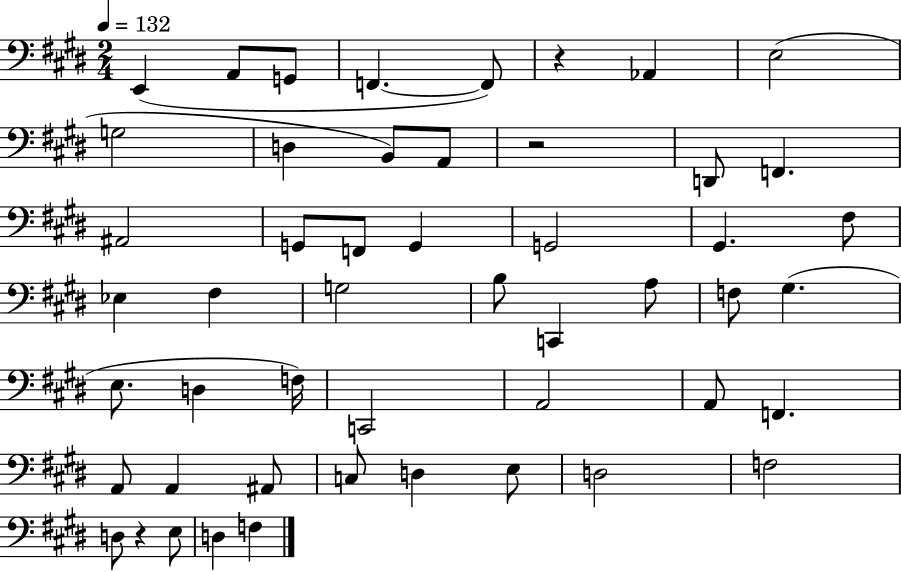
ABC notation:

X:1
T:
M:2/4
L:1/8
Q:1/4=132
K:E clef=bass
(E,,2 A,, =G,, | =F,,3- =F,,) | z2 _A,,2 | (E,4 |
=G,4 | =D,2 B,,) A,, | z4 | =D,, =F,,3 |
^A,,4 | =G,, =F,, =G,,2 | =G,,4 | G,,3 F, |
_E,2 F,2 | =G,4 | B, =C,,2 A, | =F, (G,3 |
E,3/2 =D,2 =F,/2) | =C,,4 | A,,4 | A,, =F,,3 |
A,, A,,2 ^A,, | =C, =D,2 E, | =D,4 | =F,4 |
=D, z2 E, | =D,2 =F,2 |]